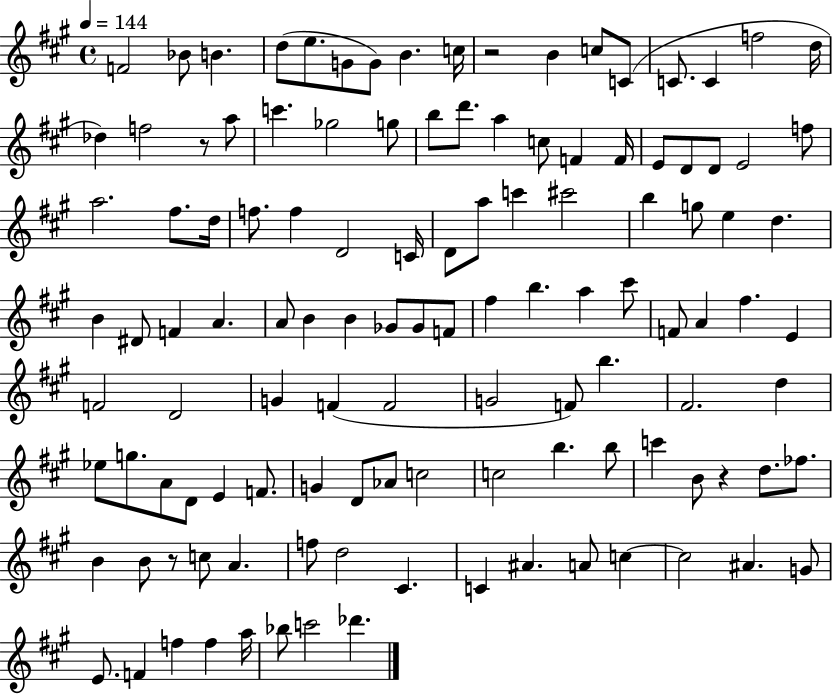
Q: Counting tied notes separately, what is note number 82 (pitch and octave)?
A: F4